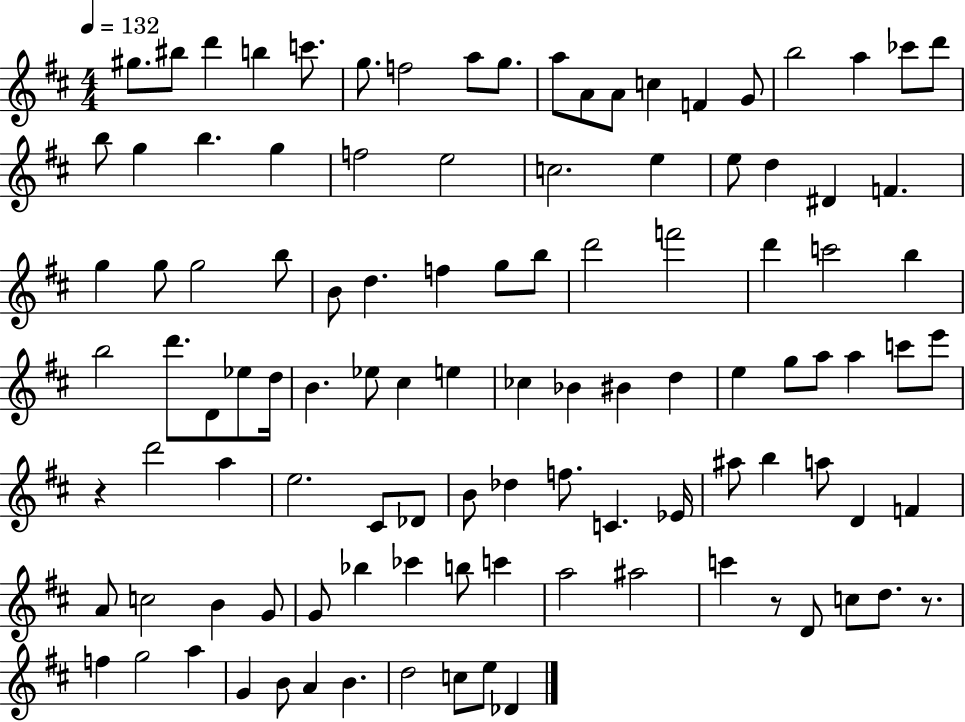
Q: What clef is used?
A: treble